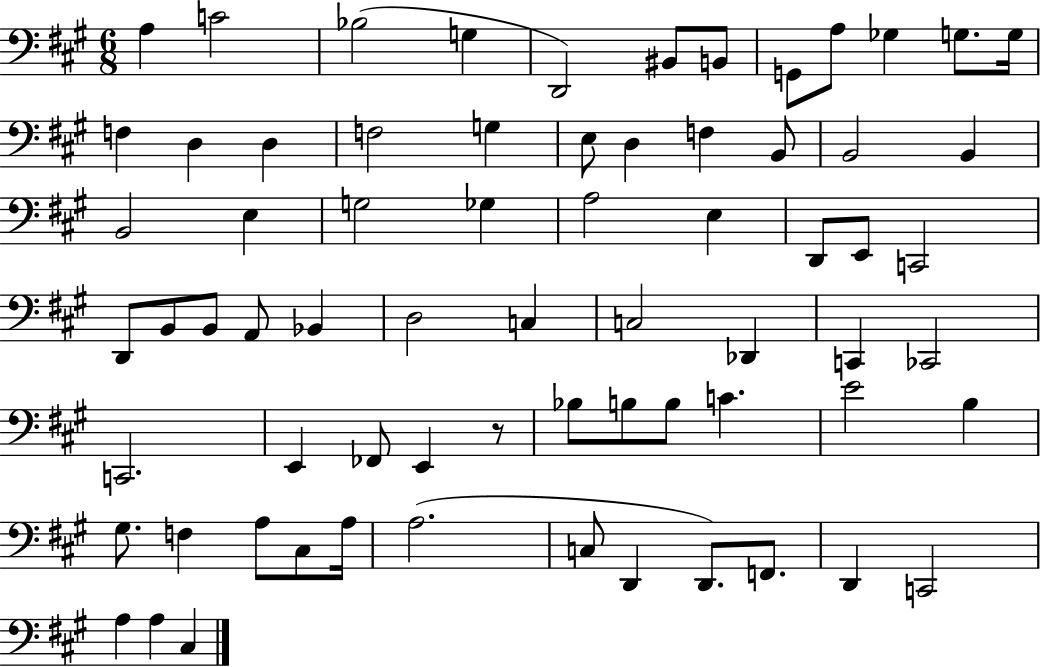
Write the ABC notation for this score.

X:1
T:
M:6/8
L:1/8
K:A clef=bass
A,2 =C4 | (_B,4 =G,2 | D,,4) ^B,, =B,, | =G,, A, _G,2 =G,3/2 =G,/2 |
=F,2 D,2 D,2 | =F,4 =G,2 | E, D,2 =F,2 B,, | B,,4 B,,2 |
B,,4 E,2 | =G,4 _G,2 | A,4 E,2 | D,, E,, =C,,4 |
D,, B,, B,, A,, _B,,2 | D,4 =C,2 | =C,4 _D,,2 | =C,,2 _C,,4 |
=C,,6 | E,,2 _F,, E,,2 z | _B, =B, =B, =C3 | E4 B,2 |
G,3/2 =F,2 A, C, A,/2 | (A,6 | =C, D,,2 D,,3/2) =F,,3/2 | D,,2 =C,,4 |
A,2 A,2 C,2 |]